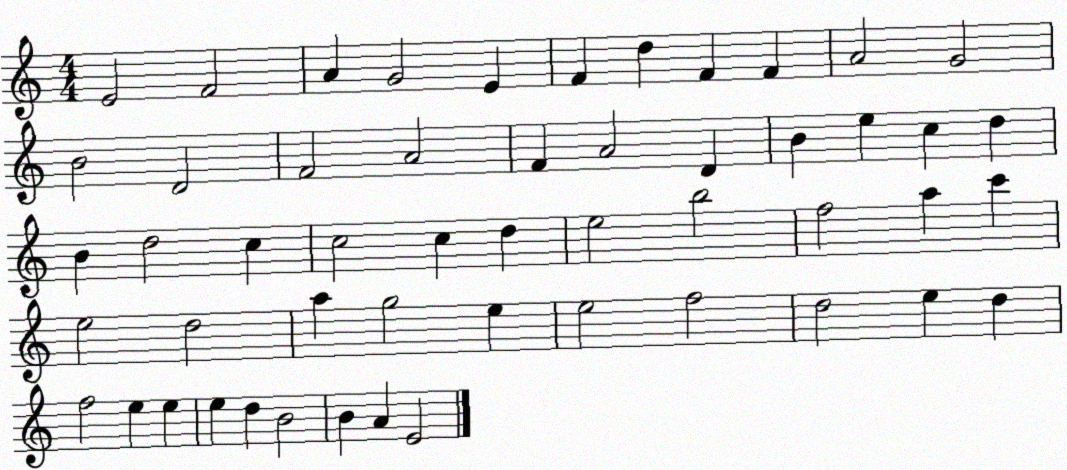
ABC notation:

X:1
T:
M:4/4
L:1/8
K:C
E4 F4 | A2 G4 E2 | F2 d2 F2 F2 | A4 G4 |
B4 D4 | F4 A4 | F2 A4 D2 | B2 e2 c2 d2 |
B2 d4 c2 | c4 c2 d2 | e4 b4 | f4 a2 c'2 |
e4 d4 | a2 g4 e2 | e4 f4 | d4 e2 d2 |
f4 e2 e2 | e2 d2 B4 | B2 A2 E4 |]